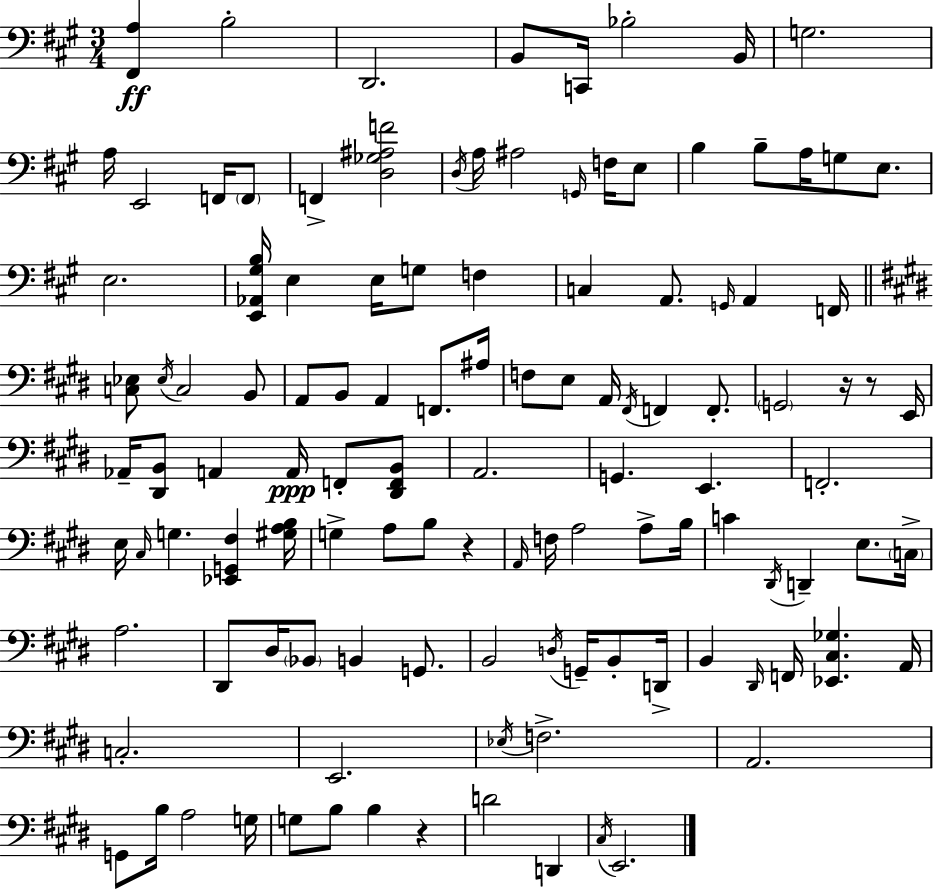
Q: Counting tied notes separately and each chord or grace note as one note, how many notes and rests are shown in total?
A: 117